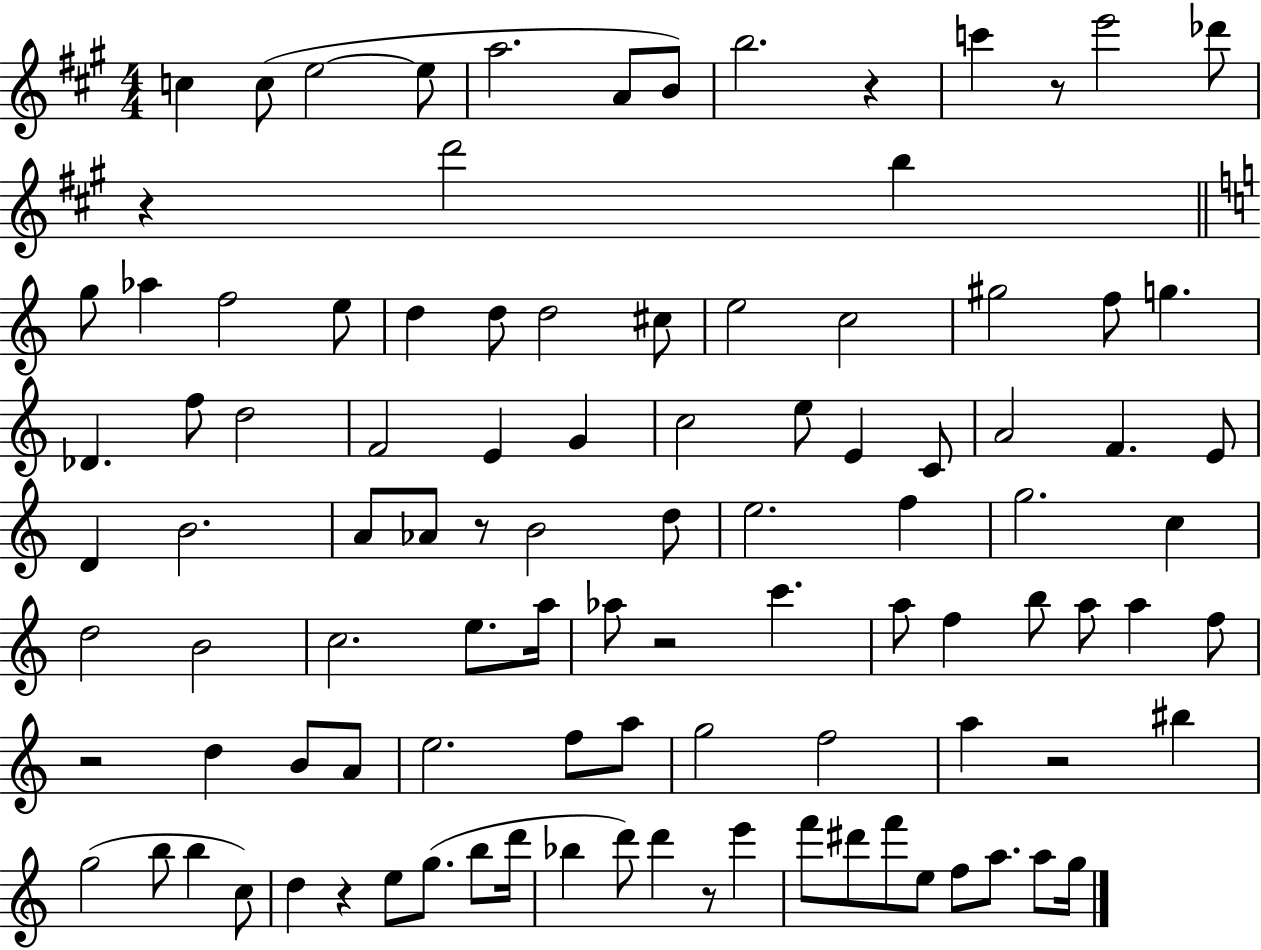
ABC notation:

X:1
T:
M:4/4
L:1/8
K:A
=c2 (=c e4- e | a6 A B) | b6 z2 | =c'2 z e'4 _d' |
z2 d'4 b2 ||
K:Am
g _a2 f4 e | d2 d d4 ^c | e4 c4 | ^g4 f =g3 |
_D3 f =d4 | F4 E2 G2 | c4 e E2 C | A4 F3 E |
D2 B6 | A _A z B4 d | e6 f2 | g6 c2 |
d4 B4 | c6 e3/2 a/2 | _a z4 c'3 | a f2 b a a2 f |
z4 d2 B A | e6 f a | g4 f4 | a2 z4 ^b2 |
(g4 b b2 c) | d2 z2 e (g3/2 b d'/2 | _b2 d') d'2 z e'2 | f' ^d' f' e f a3/2 a g/2 |]